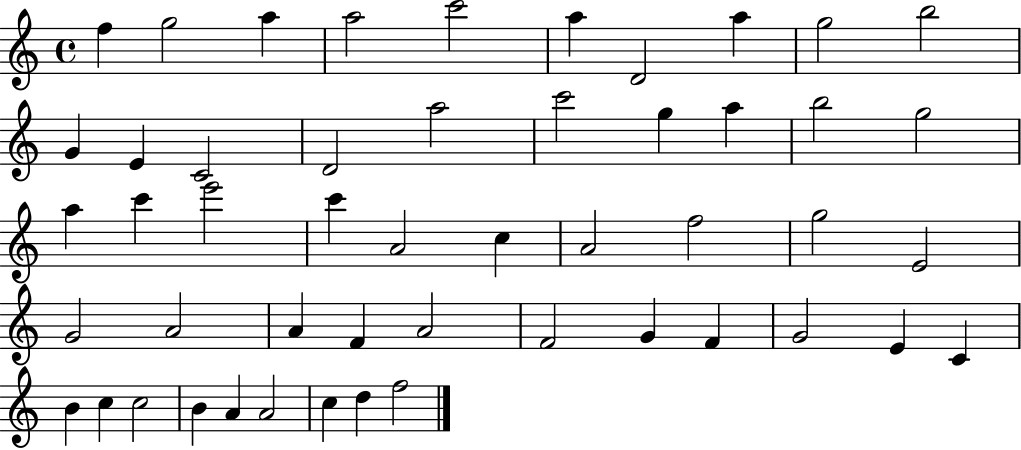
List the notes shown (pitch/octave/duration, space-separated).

F5/q G5/h A5/q A5/h C6/h A5/q D4/h A5/q G5/h B5/h G4/q E4/q C4/h D4/h A5/h C6/h G5/q A5/q B5/h G5/h A5/q C6/q E6/h C6/q A4/h C5/q A4/h F5/h G5/h E4/h G4/h A4/h A4/q F4/q A4/h F4/h G4/q F4/q G4/h E4/q C4/q B4/q C5/q C5/h B4/q A4/q A4/h C5/q D5/q F5/h